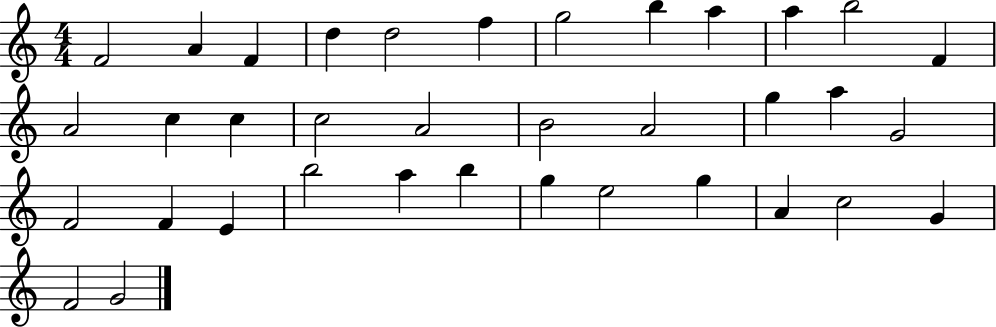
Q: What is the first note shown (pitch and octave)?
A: F4